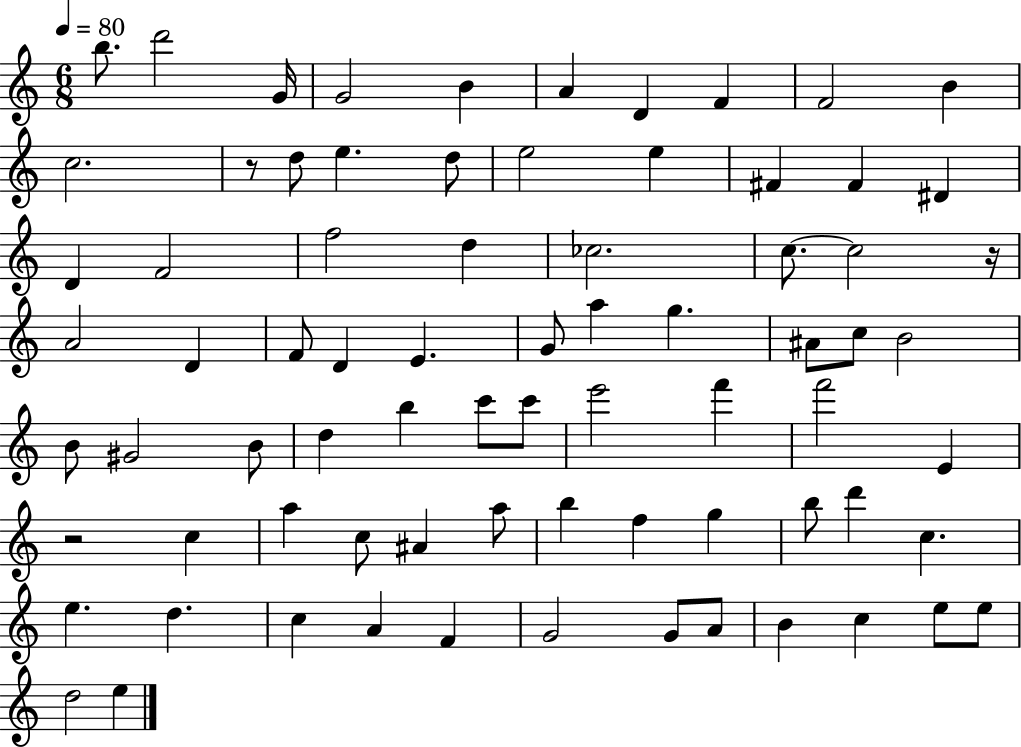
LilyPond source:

{
  \clef treble
  \numericTimeSignature
  \time 6/8
  \key c \major
  \tempo 4 = 80
  b''8. d'''2 g'16 | g'2 b'4 | a'4 d'4 f'4 | f'2 b'4 | \break c''2. | r8 d''8 e''4. d''8 | e''2 e''4 | fis'4 fis'4 dis'4 | \break d'4 f'2 | f''2 d''4 | ces''2. | c''8.~ c''2 r16 | \break a'2 d'4 | f'8 d'4 e'4. | g'8 a''4 g''4. | ais'8 c''8 b'2 | \break b'8 gis'2 b'8 | d''4 b''4 c'''8 c'''8 | e'''2 f'''4 | f'''2 e'4 | \break r2 c''4 | a''4 c''8 ais'4 a''8 | b''4 f''4 g''4 | b''8 d'''4 c''4. | \break e''4. d''4. | c''4 a'4 f'4 | g'2 g'8 a'8 | b'4 c''4 e''8 e''8 | \break d''2 e''4 | \bar "|."
}